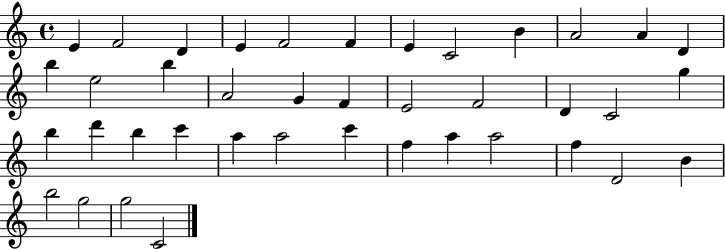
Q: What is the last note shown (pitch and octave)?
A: C4